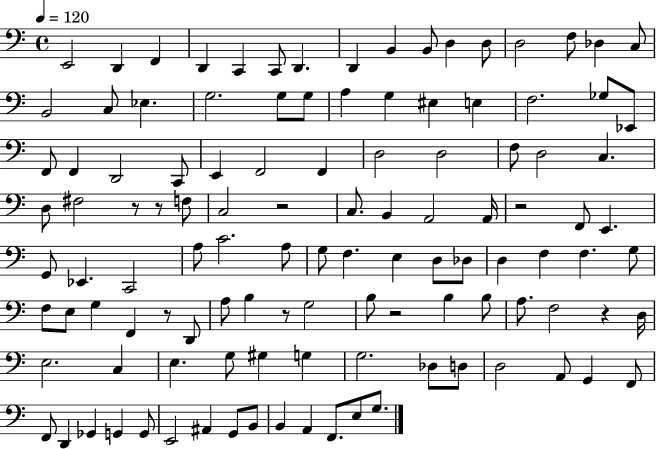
E2/h D2/q F2/q D2/q C2/q C2/e D2/q. D2/q B2/q B2/e D3/q D3/e D3/h F3/e Db3/q C3/e B2/h C3/e Eb3/q. G3/h. G3/e G3/e A3/q G3/q E#3/q E3/q F3/h. Gb3/e Eb2/e F2/e F2/q D2/h C2/e E2/q F2/h F2/q D3/h D3/h F3/e D3/h C3/q. D3/e F#3/h R/e R/e F3/e C3/h R/h C3/e. B2/q A2/h A2/s R/h F2/e E2/q. G2/e Eb2/q. C2/h A3/e C4/h. A3/e G3/e F3/q. E3/q D3/e Db3/e D3/q F3/q F3/q. G3/e F3/e E3/e G3/q F2/q R/e D2/e A3/e B3/q R/e G3/h B3/e R/h B3/q B3/e A3/e. F3/h R/q D3/s E3/h. C3/q E3/q. G3/e G#3/q G3/q G3/h. Db3/e D3/e D3/h A2/e G2/q F2/e F2/e D2/q Gb2/q G2/q G2/e E2/h A#2/q G2/e B2/e B2/q A2/q F2/e. E3/e G3/e.